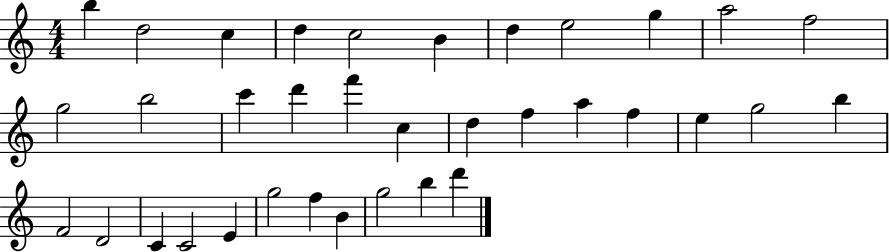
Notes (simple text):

B5/q D5/h C5/q D5/q C5/h B4/q D5/q E5/h G5/q A5/h F5/h G5/h B5/h C6/q D6/q F6/q C5/q D5/q F5/q A5/q F5/q E5/q G5/h B5/q F4/h D4/h C4/q C4/h E4/q G5/h F5/q B4/q G5/h B5/q D6/q